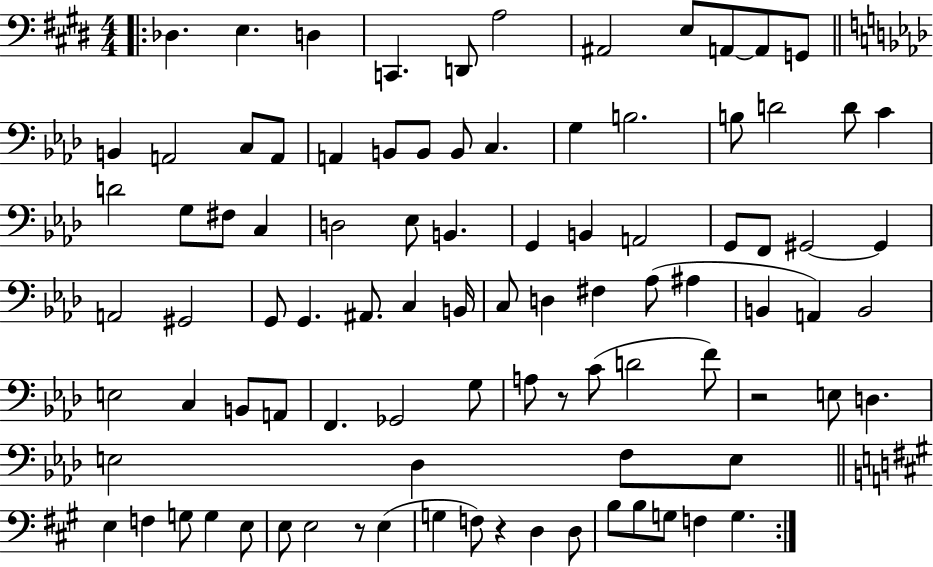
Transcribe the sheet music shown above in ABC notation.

X:1
T:
M:4/4
L:1/8
K:E clef=bass
|: _D,3 E,3 =D,2 | =C,,3 =D,, A,4 | ^A,,4 E, =A,,- =A,, =G,, ||
K:Fm clef=bass
=B,,2 =A,,4 C, =A,, | =A,,2 =B,, =B,, =B,, C,3 | G,2 =B,6 | =B, =D4 =D C2 |
=D4 G, ^F, C,2 | =D,4 E, =B,,3 | G,,2 =B,,2 =A,,4 | G,, F,, ^G,,4- ^G,,2 |
=A,,4 ^G,,4 | G,, G,,3 ^A,,3/2 C,2 =B,,/2 | C, =D,2 ^F,2 (A, ^A,2 | =B,,2 =A,,2) =B,,4 |
=E,4 C,2 =B,, =A,, | F,,3 _G,,4 =G, | =A, z (C =D4 F) | z4 =E, =D,3 |
=E,4 D,2 F, =E, ||
K:A clef=bass
E,2 =F,2 =G, =G,2 E, | E, E,4 z (E,2 | =G,2 =F,) z2 D,2 D, | B, B, =G, =F,2 =G,3 :|